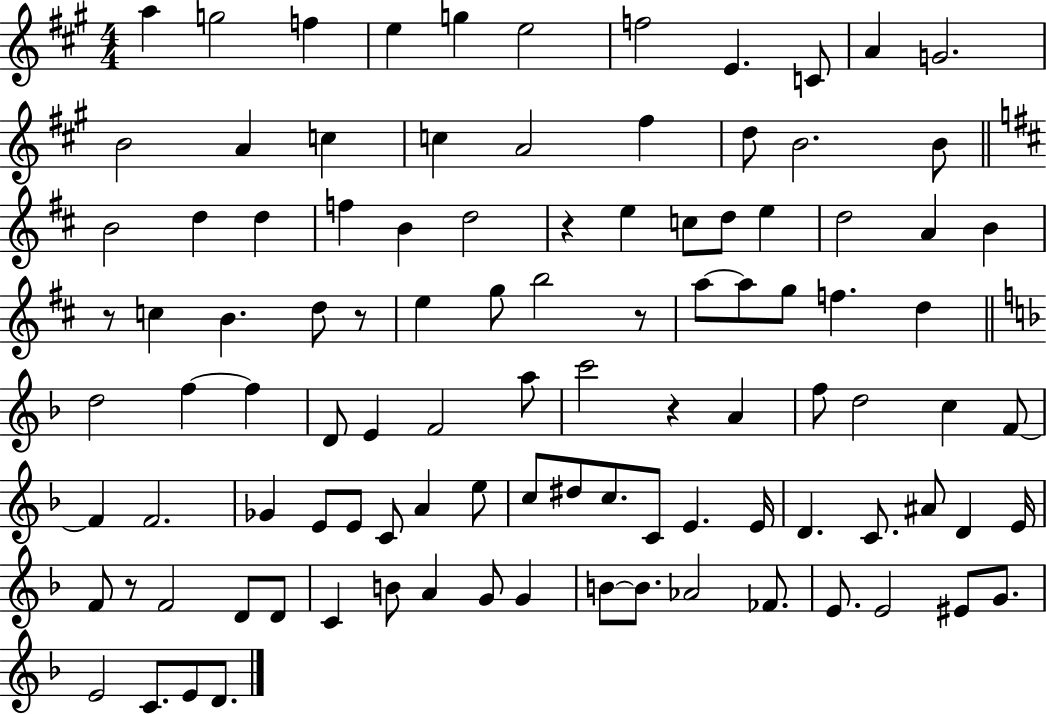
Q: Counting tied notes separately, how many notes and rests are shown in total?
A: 103